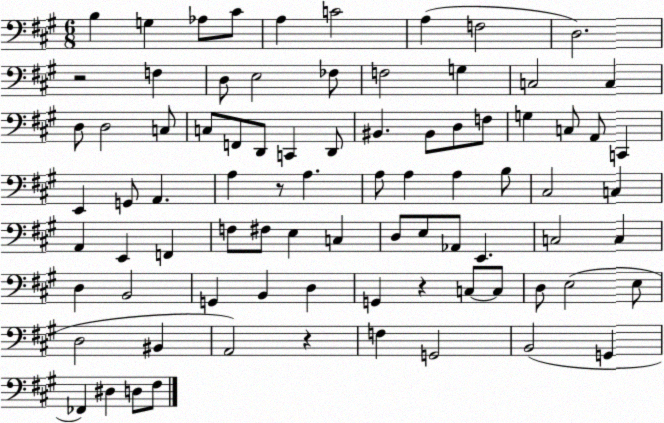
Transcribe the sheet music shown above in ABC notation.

X:1
T:
M:6/8
L:1/8
K:A clef=bass
B,2 =G,2 _A, C | A,2 =C4 | (A,2 =F,4 | D,6) |
z4 =F,2 | D, E,4 _F, | =F,4 =G,2 | =C,4 =C,2 |
D, D,4 =C, | =C, =F,, D,, =C,,2 D,, | ^B,,3 ^B,, D, =F, | =G,2 =C, A,, =C,,2 |
E,,2 =G,, A,,3 | A,2 z A,3 | A, A,2 A,2 B, | C,4 =C,2 |
A,,2 E,,2 =F,,2 | =F, ^F, E,2 =C,2 | D, E, _A,, E,,3 | =C,4 =C,2 |
D,2 B,,4 | =G,,2 B,,2 D,2 | =G,,2 z2 =C,- =C, | D, (E,4 E, |
D,4 ^B,,2 | A,,4) z2 | =F,2 =G,,4 | (B,,4 =G,,2 |
_F,,2) ^D,2 =D, ^F, |]